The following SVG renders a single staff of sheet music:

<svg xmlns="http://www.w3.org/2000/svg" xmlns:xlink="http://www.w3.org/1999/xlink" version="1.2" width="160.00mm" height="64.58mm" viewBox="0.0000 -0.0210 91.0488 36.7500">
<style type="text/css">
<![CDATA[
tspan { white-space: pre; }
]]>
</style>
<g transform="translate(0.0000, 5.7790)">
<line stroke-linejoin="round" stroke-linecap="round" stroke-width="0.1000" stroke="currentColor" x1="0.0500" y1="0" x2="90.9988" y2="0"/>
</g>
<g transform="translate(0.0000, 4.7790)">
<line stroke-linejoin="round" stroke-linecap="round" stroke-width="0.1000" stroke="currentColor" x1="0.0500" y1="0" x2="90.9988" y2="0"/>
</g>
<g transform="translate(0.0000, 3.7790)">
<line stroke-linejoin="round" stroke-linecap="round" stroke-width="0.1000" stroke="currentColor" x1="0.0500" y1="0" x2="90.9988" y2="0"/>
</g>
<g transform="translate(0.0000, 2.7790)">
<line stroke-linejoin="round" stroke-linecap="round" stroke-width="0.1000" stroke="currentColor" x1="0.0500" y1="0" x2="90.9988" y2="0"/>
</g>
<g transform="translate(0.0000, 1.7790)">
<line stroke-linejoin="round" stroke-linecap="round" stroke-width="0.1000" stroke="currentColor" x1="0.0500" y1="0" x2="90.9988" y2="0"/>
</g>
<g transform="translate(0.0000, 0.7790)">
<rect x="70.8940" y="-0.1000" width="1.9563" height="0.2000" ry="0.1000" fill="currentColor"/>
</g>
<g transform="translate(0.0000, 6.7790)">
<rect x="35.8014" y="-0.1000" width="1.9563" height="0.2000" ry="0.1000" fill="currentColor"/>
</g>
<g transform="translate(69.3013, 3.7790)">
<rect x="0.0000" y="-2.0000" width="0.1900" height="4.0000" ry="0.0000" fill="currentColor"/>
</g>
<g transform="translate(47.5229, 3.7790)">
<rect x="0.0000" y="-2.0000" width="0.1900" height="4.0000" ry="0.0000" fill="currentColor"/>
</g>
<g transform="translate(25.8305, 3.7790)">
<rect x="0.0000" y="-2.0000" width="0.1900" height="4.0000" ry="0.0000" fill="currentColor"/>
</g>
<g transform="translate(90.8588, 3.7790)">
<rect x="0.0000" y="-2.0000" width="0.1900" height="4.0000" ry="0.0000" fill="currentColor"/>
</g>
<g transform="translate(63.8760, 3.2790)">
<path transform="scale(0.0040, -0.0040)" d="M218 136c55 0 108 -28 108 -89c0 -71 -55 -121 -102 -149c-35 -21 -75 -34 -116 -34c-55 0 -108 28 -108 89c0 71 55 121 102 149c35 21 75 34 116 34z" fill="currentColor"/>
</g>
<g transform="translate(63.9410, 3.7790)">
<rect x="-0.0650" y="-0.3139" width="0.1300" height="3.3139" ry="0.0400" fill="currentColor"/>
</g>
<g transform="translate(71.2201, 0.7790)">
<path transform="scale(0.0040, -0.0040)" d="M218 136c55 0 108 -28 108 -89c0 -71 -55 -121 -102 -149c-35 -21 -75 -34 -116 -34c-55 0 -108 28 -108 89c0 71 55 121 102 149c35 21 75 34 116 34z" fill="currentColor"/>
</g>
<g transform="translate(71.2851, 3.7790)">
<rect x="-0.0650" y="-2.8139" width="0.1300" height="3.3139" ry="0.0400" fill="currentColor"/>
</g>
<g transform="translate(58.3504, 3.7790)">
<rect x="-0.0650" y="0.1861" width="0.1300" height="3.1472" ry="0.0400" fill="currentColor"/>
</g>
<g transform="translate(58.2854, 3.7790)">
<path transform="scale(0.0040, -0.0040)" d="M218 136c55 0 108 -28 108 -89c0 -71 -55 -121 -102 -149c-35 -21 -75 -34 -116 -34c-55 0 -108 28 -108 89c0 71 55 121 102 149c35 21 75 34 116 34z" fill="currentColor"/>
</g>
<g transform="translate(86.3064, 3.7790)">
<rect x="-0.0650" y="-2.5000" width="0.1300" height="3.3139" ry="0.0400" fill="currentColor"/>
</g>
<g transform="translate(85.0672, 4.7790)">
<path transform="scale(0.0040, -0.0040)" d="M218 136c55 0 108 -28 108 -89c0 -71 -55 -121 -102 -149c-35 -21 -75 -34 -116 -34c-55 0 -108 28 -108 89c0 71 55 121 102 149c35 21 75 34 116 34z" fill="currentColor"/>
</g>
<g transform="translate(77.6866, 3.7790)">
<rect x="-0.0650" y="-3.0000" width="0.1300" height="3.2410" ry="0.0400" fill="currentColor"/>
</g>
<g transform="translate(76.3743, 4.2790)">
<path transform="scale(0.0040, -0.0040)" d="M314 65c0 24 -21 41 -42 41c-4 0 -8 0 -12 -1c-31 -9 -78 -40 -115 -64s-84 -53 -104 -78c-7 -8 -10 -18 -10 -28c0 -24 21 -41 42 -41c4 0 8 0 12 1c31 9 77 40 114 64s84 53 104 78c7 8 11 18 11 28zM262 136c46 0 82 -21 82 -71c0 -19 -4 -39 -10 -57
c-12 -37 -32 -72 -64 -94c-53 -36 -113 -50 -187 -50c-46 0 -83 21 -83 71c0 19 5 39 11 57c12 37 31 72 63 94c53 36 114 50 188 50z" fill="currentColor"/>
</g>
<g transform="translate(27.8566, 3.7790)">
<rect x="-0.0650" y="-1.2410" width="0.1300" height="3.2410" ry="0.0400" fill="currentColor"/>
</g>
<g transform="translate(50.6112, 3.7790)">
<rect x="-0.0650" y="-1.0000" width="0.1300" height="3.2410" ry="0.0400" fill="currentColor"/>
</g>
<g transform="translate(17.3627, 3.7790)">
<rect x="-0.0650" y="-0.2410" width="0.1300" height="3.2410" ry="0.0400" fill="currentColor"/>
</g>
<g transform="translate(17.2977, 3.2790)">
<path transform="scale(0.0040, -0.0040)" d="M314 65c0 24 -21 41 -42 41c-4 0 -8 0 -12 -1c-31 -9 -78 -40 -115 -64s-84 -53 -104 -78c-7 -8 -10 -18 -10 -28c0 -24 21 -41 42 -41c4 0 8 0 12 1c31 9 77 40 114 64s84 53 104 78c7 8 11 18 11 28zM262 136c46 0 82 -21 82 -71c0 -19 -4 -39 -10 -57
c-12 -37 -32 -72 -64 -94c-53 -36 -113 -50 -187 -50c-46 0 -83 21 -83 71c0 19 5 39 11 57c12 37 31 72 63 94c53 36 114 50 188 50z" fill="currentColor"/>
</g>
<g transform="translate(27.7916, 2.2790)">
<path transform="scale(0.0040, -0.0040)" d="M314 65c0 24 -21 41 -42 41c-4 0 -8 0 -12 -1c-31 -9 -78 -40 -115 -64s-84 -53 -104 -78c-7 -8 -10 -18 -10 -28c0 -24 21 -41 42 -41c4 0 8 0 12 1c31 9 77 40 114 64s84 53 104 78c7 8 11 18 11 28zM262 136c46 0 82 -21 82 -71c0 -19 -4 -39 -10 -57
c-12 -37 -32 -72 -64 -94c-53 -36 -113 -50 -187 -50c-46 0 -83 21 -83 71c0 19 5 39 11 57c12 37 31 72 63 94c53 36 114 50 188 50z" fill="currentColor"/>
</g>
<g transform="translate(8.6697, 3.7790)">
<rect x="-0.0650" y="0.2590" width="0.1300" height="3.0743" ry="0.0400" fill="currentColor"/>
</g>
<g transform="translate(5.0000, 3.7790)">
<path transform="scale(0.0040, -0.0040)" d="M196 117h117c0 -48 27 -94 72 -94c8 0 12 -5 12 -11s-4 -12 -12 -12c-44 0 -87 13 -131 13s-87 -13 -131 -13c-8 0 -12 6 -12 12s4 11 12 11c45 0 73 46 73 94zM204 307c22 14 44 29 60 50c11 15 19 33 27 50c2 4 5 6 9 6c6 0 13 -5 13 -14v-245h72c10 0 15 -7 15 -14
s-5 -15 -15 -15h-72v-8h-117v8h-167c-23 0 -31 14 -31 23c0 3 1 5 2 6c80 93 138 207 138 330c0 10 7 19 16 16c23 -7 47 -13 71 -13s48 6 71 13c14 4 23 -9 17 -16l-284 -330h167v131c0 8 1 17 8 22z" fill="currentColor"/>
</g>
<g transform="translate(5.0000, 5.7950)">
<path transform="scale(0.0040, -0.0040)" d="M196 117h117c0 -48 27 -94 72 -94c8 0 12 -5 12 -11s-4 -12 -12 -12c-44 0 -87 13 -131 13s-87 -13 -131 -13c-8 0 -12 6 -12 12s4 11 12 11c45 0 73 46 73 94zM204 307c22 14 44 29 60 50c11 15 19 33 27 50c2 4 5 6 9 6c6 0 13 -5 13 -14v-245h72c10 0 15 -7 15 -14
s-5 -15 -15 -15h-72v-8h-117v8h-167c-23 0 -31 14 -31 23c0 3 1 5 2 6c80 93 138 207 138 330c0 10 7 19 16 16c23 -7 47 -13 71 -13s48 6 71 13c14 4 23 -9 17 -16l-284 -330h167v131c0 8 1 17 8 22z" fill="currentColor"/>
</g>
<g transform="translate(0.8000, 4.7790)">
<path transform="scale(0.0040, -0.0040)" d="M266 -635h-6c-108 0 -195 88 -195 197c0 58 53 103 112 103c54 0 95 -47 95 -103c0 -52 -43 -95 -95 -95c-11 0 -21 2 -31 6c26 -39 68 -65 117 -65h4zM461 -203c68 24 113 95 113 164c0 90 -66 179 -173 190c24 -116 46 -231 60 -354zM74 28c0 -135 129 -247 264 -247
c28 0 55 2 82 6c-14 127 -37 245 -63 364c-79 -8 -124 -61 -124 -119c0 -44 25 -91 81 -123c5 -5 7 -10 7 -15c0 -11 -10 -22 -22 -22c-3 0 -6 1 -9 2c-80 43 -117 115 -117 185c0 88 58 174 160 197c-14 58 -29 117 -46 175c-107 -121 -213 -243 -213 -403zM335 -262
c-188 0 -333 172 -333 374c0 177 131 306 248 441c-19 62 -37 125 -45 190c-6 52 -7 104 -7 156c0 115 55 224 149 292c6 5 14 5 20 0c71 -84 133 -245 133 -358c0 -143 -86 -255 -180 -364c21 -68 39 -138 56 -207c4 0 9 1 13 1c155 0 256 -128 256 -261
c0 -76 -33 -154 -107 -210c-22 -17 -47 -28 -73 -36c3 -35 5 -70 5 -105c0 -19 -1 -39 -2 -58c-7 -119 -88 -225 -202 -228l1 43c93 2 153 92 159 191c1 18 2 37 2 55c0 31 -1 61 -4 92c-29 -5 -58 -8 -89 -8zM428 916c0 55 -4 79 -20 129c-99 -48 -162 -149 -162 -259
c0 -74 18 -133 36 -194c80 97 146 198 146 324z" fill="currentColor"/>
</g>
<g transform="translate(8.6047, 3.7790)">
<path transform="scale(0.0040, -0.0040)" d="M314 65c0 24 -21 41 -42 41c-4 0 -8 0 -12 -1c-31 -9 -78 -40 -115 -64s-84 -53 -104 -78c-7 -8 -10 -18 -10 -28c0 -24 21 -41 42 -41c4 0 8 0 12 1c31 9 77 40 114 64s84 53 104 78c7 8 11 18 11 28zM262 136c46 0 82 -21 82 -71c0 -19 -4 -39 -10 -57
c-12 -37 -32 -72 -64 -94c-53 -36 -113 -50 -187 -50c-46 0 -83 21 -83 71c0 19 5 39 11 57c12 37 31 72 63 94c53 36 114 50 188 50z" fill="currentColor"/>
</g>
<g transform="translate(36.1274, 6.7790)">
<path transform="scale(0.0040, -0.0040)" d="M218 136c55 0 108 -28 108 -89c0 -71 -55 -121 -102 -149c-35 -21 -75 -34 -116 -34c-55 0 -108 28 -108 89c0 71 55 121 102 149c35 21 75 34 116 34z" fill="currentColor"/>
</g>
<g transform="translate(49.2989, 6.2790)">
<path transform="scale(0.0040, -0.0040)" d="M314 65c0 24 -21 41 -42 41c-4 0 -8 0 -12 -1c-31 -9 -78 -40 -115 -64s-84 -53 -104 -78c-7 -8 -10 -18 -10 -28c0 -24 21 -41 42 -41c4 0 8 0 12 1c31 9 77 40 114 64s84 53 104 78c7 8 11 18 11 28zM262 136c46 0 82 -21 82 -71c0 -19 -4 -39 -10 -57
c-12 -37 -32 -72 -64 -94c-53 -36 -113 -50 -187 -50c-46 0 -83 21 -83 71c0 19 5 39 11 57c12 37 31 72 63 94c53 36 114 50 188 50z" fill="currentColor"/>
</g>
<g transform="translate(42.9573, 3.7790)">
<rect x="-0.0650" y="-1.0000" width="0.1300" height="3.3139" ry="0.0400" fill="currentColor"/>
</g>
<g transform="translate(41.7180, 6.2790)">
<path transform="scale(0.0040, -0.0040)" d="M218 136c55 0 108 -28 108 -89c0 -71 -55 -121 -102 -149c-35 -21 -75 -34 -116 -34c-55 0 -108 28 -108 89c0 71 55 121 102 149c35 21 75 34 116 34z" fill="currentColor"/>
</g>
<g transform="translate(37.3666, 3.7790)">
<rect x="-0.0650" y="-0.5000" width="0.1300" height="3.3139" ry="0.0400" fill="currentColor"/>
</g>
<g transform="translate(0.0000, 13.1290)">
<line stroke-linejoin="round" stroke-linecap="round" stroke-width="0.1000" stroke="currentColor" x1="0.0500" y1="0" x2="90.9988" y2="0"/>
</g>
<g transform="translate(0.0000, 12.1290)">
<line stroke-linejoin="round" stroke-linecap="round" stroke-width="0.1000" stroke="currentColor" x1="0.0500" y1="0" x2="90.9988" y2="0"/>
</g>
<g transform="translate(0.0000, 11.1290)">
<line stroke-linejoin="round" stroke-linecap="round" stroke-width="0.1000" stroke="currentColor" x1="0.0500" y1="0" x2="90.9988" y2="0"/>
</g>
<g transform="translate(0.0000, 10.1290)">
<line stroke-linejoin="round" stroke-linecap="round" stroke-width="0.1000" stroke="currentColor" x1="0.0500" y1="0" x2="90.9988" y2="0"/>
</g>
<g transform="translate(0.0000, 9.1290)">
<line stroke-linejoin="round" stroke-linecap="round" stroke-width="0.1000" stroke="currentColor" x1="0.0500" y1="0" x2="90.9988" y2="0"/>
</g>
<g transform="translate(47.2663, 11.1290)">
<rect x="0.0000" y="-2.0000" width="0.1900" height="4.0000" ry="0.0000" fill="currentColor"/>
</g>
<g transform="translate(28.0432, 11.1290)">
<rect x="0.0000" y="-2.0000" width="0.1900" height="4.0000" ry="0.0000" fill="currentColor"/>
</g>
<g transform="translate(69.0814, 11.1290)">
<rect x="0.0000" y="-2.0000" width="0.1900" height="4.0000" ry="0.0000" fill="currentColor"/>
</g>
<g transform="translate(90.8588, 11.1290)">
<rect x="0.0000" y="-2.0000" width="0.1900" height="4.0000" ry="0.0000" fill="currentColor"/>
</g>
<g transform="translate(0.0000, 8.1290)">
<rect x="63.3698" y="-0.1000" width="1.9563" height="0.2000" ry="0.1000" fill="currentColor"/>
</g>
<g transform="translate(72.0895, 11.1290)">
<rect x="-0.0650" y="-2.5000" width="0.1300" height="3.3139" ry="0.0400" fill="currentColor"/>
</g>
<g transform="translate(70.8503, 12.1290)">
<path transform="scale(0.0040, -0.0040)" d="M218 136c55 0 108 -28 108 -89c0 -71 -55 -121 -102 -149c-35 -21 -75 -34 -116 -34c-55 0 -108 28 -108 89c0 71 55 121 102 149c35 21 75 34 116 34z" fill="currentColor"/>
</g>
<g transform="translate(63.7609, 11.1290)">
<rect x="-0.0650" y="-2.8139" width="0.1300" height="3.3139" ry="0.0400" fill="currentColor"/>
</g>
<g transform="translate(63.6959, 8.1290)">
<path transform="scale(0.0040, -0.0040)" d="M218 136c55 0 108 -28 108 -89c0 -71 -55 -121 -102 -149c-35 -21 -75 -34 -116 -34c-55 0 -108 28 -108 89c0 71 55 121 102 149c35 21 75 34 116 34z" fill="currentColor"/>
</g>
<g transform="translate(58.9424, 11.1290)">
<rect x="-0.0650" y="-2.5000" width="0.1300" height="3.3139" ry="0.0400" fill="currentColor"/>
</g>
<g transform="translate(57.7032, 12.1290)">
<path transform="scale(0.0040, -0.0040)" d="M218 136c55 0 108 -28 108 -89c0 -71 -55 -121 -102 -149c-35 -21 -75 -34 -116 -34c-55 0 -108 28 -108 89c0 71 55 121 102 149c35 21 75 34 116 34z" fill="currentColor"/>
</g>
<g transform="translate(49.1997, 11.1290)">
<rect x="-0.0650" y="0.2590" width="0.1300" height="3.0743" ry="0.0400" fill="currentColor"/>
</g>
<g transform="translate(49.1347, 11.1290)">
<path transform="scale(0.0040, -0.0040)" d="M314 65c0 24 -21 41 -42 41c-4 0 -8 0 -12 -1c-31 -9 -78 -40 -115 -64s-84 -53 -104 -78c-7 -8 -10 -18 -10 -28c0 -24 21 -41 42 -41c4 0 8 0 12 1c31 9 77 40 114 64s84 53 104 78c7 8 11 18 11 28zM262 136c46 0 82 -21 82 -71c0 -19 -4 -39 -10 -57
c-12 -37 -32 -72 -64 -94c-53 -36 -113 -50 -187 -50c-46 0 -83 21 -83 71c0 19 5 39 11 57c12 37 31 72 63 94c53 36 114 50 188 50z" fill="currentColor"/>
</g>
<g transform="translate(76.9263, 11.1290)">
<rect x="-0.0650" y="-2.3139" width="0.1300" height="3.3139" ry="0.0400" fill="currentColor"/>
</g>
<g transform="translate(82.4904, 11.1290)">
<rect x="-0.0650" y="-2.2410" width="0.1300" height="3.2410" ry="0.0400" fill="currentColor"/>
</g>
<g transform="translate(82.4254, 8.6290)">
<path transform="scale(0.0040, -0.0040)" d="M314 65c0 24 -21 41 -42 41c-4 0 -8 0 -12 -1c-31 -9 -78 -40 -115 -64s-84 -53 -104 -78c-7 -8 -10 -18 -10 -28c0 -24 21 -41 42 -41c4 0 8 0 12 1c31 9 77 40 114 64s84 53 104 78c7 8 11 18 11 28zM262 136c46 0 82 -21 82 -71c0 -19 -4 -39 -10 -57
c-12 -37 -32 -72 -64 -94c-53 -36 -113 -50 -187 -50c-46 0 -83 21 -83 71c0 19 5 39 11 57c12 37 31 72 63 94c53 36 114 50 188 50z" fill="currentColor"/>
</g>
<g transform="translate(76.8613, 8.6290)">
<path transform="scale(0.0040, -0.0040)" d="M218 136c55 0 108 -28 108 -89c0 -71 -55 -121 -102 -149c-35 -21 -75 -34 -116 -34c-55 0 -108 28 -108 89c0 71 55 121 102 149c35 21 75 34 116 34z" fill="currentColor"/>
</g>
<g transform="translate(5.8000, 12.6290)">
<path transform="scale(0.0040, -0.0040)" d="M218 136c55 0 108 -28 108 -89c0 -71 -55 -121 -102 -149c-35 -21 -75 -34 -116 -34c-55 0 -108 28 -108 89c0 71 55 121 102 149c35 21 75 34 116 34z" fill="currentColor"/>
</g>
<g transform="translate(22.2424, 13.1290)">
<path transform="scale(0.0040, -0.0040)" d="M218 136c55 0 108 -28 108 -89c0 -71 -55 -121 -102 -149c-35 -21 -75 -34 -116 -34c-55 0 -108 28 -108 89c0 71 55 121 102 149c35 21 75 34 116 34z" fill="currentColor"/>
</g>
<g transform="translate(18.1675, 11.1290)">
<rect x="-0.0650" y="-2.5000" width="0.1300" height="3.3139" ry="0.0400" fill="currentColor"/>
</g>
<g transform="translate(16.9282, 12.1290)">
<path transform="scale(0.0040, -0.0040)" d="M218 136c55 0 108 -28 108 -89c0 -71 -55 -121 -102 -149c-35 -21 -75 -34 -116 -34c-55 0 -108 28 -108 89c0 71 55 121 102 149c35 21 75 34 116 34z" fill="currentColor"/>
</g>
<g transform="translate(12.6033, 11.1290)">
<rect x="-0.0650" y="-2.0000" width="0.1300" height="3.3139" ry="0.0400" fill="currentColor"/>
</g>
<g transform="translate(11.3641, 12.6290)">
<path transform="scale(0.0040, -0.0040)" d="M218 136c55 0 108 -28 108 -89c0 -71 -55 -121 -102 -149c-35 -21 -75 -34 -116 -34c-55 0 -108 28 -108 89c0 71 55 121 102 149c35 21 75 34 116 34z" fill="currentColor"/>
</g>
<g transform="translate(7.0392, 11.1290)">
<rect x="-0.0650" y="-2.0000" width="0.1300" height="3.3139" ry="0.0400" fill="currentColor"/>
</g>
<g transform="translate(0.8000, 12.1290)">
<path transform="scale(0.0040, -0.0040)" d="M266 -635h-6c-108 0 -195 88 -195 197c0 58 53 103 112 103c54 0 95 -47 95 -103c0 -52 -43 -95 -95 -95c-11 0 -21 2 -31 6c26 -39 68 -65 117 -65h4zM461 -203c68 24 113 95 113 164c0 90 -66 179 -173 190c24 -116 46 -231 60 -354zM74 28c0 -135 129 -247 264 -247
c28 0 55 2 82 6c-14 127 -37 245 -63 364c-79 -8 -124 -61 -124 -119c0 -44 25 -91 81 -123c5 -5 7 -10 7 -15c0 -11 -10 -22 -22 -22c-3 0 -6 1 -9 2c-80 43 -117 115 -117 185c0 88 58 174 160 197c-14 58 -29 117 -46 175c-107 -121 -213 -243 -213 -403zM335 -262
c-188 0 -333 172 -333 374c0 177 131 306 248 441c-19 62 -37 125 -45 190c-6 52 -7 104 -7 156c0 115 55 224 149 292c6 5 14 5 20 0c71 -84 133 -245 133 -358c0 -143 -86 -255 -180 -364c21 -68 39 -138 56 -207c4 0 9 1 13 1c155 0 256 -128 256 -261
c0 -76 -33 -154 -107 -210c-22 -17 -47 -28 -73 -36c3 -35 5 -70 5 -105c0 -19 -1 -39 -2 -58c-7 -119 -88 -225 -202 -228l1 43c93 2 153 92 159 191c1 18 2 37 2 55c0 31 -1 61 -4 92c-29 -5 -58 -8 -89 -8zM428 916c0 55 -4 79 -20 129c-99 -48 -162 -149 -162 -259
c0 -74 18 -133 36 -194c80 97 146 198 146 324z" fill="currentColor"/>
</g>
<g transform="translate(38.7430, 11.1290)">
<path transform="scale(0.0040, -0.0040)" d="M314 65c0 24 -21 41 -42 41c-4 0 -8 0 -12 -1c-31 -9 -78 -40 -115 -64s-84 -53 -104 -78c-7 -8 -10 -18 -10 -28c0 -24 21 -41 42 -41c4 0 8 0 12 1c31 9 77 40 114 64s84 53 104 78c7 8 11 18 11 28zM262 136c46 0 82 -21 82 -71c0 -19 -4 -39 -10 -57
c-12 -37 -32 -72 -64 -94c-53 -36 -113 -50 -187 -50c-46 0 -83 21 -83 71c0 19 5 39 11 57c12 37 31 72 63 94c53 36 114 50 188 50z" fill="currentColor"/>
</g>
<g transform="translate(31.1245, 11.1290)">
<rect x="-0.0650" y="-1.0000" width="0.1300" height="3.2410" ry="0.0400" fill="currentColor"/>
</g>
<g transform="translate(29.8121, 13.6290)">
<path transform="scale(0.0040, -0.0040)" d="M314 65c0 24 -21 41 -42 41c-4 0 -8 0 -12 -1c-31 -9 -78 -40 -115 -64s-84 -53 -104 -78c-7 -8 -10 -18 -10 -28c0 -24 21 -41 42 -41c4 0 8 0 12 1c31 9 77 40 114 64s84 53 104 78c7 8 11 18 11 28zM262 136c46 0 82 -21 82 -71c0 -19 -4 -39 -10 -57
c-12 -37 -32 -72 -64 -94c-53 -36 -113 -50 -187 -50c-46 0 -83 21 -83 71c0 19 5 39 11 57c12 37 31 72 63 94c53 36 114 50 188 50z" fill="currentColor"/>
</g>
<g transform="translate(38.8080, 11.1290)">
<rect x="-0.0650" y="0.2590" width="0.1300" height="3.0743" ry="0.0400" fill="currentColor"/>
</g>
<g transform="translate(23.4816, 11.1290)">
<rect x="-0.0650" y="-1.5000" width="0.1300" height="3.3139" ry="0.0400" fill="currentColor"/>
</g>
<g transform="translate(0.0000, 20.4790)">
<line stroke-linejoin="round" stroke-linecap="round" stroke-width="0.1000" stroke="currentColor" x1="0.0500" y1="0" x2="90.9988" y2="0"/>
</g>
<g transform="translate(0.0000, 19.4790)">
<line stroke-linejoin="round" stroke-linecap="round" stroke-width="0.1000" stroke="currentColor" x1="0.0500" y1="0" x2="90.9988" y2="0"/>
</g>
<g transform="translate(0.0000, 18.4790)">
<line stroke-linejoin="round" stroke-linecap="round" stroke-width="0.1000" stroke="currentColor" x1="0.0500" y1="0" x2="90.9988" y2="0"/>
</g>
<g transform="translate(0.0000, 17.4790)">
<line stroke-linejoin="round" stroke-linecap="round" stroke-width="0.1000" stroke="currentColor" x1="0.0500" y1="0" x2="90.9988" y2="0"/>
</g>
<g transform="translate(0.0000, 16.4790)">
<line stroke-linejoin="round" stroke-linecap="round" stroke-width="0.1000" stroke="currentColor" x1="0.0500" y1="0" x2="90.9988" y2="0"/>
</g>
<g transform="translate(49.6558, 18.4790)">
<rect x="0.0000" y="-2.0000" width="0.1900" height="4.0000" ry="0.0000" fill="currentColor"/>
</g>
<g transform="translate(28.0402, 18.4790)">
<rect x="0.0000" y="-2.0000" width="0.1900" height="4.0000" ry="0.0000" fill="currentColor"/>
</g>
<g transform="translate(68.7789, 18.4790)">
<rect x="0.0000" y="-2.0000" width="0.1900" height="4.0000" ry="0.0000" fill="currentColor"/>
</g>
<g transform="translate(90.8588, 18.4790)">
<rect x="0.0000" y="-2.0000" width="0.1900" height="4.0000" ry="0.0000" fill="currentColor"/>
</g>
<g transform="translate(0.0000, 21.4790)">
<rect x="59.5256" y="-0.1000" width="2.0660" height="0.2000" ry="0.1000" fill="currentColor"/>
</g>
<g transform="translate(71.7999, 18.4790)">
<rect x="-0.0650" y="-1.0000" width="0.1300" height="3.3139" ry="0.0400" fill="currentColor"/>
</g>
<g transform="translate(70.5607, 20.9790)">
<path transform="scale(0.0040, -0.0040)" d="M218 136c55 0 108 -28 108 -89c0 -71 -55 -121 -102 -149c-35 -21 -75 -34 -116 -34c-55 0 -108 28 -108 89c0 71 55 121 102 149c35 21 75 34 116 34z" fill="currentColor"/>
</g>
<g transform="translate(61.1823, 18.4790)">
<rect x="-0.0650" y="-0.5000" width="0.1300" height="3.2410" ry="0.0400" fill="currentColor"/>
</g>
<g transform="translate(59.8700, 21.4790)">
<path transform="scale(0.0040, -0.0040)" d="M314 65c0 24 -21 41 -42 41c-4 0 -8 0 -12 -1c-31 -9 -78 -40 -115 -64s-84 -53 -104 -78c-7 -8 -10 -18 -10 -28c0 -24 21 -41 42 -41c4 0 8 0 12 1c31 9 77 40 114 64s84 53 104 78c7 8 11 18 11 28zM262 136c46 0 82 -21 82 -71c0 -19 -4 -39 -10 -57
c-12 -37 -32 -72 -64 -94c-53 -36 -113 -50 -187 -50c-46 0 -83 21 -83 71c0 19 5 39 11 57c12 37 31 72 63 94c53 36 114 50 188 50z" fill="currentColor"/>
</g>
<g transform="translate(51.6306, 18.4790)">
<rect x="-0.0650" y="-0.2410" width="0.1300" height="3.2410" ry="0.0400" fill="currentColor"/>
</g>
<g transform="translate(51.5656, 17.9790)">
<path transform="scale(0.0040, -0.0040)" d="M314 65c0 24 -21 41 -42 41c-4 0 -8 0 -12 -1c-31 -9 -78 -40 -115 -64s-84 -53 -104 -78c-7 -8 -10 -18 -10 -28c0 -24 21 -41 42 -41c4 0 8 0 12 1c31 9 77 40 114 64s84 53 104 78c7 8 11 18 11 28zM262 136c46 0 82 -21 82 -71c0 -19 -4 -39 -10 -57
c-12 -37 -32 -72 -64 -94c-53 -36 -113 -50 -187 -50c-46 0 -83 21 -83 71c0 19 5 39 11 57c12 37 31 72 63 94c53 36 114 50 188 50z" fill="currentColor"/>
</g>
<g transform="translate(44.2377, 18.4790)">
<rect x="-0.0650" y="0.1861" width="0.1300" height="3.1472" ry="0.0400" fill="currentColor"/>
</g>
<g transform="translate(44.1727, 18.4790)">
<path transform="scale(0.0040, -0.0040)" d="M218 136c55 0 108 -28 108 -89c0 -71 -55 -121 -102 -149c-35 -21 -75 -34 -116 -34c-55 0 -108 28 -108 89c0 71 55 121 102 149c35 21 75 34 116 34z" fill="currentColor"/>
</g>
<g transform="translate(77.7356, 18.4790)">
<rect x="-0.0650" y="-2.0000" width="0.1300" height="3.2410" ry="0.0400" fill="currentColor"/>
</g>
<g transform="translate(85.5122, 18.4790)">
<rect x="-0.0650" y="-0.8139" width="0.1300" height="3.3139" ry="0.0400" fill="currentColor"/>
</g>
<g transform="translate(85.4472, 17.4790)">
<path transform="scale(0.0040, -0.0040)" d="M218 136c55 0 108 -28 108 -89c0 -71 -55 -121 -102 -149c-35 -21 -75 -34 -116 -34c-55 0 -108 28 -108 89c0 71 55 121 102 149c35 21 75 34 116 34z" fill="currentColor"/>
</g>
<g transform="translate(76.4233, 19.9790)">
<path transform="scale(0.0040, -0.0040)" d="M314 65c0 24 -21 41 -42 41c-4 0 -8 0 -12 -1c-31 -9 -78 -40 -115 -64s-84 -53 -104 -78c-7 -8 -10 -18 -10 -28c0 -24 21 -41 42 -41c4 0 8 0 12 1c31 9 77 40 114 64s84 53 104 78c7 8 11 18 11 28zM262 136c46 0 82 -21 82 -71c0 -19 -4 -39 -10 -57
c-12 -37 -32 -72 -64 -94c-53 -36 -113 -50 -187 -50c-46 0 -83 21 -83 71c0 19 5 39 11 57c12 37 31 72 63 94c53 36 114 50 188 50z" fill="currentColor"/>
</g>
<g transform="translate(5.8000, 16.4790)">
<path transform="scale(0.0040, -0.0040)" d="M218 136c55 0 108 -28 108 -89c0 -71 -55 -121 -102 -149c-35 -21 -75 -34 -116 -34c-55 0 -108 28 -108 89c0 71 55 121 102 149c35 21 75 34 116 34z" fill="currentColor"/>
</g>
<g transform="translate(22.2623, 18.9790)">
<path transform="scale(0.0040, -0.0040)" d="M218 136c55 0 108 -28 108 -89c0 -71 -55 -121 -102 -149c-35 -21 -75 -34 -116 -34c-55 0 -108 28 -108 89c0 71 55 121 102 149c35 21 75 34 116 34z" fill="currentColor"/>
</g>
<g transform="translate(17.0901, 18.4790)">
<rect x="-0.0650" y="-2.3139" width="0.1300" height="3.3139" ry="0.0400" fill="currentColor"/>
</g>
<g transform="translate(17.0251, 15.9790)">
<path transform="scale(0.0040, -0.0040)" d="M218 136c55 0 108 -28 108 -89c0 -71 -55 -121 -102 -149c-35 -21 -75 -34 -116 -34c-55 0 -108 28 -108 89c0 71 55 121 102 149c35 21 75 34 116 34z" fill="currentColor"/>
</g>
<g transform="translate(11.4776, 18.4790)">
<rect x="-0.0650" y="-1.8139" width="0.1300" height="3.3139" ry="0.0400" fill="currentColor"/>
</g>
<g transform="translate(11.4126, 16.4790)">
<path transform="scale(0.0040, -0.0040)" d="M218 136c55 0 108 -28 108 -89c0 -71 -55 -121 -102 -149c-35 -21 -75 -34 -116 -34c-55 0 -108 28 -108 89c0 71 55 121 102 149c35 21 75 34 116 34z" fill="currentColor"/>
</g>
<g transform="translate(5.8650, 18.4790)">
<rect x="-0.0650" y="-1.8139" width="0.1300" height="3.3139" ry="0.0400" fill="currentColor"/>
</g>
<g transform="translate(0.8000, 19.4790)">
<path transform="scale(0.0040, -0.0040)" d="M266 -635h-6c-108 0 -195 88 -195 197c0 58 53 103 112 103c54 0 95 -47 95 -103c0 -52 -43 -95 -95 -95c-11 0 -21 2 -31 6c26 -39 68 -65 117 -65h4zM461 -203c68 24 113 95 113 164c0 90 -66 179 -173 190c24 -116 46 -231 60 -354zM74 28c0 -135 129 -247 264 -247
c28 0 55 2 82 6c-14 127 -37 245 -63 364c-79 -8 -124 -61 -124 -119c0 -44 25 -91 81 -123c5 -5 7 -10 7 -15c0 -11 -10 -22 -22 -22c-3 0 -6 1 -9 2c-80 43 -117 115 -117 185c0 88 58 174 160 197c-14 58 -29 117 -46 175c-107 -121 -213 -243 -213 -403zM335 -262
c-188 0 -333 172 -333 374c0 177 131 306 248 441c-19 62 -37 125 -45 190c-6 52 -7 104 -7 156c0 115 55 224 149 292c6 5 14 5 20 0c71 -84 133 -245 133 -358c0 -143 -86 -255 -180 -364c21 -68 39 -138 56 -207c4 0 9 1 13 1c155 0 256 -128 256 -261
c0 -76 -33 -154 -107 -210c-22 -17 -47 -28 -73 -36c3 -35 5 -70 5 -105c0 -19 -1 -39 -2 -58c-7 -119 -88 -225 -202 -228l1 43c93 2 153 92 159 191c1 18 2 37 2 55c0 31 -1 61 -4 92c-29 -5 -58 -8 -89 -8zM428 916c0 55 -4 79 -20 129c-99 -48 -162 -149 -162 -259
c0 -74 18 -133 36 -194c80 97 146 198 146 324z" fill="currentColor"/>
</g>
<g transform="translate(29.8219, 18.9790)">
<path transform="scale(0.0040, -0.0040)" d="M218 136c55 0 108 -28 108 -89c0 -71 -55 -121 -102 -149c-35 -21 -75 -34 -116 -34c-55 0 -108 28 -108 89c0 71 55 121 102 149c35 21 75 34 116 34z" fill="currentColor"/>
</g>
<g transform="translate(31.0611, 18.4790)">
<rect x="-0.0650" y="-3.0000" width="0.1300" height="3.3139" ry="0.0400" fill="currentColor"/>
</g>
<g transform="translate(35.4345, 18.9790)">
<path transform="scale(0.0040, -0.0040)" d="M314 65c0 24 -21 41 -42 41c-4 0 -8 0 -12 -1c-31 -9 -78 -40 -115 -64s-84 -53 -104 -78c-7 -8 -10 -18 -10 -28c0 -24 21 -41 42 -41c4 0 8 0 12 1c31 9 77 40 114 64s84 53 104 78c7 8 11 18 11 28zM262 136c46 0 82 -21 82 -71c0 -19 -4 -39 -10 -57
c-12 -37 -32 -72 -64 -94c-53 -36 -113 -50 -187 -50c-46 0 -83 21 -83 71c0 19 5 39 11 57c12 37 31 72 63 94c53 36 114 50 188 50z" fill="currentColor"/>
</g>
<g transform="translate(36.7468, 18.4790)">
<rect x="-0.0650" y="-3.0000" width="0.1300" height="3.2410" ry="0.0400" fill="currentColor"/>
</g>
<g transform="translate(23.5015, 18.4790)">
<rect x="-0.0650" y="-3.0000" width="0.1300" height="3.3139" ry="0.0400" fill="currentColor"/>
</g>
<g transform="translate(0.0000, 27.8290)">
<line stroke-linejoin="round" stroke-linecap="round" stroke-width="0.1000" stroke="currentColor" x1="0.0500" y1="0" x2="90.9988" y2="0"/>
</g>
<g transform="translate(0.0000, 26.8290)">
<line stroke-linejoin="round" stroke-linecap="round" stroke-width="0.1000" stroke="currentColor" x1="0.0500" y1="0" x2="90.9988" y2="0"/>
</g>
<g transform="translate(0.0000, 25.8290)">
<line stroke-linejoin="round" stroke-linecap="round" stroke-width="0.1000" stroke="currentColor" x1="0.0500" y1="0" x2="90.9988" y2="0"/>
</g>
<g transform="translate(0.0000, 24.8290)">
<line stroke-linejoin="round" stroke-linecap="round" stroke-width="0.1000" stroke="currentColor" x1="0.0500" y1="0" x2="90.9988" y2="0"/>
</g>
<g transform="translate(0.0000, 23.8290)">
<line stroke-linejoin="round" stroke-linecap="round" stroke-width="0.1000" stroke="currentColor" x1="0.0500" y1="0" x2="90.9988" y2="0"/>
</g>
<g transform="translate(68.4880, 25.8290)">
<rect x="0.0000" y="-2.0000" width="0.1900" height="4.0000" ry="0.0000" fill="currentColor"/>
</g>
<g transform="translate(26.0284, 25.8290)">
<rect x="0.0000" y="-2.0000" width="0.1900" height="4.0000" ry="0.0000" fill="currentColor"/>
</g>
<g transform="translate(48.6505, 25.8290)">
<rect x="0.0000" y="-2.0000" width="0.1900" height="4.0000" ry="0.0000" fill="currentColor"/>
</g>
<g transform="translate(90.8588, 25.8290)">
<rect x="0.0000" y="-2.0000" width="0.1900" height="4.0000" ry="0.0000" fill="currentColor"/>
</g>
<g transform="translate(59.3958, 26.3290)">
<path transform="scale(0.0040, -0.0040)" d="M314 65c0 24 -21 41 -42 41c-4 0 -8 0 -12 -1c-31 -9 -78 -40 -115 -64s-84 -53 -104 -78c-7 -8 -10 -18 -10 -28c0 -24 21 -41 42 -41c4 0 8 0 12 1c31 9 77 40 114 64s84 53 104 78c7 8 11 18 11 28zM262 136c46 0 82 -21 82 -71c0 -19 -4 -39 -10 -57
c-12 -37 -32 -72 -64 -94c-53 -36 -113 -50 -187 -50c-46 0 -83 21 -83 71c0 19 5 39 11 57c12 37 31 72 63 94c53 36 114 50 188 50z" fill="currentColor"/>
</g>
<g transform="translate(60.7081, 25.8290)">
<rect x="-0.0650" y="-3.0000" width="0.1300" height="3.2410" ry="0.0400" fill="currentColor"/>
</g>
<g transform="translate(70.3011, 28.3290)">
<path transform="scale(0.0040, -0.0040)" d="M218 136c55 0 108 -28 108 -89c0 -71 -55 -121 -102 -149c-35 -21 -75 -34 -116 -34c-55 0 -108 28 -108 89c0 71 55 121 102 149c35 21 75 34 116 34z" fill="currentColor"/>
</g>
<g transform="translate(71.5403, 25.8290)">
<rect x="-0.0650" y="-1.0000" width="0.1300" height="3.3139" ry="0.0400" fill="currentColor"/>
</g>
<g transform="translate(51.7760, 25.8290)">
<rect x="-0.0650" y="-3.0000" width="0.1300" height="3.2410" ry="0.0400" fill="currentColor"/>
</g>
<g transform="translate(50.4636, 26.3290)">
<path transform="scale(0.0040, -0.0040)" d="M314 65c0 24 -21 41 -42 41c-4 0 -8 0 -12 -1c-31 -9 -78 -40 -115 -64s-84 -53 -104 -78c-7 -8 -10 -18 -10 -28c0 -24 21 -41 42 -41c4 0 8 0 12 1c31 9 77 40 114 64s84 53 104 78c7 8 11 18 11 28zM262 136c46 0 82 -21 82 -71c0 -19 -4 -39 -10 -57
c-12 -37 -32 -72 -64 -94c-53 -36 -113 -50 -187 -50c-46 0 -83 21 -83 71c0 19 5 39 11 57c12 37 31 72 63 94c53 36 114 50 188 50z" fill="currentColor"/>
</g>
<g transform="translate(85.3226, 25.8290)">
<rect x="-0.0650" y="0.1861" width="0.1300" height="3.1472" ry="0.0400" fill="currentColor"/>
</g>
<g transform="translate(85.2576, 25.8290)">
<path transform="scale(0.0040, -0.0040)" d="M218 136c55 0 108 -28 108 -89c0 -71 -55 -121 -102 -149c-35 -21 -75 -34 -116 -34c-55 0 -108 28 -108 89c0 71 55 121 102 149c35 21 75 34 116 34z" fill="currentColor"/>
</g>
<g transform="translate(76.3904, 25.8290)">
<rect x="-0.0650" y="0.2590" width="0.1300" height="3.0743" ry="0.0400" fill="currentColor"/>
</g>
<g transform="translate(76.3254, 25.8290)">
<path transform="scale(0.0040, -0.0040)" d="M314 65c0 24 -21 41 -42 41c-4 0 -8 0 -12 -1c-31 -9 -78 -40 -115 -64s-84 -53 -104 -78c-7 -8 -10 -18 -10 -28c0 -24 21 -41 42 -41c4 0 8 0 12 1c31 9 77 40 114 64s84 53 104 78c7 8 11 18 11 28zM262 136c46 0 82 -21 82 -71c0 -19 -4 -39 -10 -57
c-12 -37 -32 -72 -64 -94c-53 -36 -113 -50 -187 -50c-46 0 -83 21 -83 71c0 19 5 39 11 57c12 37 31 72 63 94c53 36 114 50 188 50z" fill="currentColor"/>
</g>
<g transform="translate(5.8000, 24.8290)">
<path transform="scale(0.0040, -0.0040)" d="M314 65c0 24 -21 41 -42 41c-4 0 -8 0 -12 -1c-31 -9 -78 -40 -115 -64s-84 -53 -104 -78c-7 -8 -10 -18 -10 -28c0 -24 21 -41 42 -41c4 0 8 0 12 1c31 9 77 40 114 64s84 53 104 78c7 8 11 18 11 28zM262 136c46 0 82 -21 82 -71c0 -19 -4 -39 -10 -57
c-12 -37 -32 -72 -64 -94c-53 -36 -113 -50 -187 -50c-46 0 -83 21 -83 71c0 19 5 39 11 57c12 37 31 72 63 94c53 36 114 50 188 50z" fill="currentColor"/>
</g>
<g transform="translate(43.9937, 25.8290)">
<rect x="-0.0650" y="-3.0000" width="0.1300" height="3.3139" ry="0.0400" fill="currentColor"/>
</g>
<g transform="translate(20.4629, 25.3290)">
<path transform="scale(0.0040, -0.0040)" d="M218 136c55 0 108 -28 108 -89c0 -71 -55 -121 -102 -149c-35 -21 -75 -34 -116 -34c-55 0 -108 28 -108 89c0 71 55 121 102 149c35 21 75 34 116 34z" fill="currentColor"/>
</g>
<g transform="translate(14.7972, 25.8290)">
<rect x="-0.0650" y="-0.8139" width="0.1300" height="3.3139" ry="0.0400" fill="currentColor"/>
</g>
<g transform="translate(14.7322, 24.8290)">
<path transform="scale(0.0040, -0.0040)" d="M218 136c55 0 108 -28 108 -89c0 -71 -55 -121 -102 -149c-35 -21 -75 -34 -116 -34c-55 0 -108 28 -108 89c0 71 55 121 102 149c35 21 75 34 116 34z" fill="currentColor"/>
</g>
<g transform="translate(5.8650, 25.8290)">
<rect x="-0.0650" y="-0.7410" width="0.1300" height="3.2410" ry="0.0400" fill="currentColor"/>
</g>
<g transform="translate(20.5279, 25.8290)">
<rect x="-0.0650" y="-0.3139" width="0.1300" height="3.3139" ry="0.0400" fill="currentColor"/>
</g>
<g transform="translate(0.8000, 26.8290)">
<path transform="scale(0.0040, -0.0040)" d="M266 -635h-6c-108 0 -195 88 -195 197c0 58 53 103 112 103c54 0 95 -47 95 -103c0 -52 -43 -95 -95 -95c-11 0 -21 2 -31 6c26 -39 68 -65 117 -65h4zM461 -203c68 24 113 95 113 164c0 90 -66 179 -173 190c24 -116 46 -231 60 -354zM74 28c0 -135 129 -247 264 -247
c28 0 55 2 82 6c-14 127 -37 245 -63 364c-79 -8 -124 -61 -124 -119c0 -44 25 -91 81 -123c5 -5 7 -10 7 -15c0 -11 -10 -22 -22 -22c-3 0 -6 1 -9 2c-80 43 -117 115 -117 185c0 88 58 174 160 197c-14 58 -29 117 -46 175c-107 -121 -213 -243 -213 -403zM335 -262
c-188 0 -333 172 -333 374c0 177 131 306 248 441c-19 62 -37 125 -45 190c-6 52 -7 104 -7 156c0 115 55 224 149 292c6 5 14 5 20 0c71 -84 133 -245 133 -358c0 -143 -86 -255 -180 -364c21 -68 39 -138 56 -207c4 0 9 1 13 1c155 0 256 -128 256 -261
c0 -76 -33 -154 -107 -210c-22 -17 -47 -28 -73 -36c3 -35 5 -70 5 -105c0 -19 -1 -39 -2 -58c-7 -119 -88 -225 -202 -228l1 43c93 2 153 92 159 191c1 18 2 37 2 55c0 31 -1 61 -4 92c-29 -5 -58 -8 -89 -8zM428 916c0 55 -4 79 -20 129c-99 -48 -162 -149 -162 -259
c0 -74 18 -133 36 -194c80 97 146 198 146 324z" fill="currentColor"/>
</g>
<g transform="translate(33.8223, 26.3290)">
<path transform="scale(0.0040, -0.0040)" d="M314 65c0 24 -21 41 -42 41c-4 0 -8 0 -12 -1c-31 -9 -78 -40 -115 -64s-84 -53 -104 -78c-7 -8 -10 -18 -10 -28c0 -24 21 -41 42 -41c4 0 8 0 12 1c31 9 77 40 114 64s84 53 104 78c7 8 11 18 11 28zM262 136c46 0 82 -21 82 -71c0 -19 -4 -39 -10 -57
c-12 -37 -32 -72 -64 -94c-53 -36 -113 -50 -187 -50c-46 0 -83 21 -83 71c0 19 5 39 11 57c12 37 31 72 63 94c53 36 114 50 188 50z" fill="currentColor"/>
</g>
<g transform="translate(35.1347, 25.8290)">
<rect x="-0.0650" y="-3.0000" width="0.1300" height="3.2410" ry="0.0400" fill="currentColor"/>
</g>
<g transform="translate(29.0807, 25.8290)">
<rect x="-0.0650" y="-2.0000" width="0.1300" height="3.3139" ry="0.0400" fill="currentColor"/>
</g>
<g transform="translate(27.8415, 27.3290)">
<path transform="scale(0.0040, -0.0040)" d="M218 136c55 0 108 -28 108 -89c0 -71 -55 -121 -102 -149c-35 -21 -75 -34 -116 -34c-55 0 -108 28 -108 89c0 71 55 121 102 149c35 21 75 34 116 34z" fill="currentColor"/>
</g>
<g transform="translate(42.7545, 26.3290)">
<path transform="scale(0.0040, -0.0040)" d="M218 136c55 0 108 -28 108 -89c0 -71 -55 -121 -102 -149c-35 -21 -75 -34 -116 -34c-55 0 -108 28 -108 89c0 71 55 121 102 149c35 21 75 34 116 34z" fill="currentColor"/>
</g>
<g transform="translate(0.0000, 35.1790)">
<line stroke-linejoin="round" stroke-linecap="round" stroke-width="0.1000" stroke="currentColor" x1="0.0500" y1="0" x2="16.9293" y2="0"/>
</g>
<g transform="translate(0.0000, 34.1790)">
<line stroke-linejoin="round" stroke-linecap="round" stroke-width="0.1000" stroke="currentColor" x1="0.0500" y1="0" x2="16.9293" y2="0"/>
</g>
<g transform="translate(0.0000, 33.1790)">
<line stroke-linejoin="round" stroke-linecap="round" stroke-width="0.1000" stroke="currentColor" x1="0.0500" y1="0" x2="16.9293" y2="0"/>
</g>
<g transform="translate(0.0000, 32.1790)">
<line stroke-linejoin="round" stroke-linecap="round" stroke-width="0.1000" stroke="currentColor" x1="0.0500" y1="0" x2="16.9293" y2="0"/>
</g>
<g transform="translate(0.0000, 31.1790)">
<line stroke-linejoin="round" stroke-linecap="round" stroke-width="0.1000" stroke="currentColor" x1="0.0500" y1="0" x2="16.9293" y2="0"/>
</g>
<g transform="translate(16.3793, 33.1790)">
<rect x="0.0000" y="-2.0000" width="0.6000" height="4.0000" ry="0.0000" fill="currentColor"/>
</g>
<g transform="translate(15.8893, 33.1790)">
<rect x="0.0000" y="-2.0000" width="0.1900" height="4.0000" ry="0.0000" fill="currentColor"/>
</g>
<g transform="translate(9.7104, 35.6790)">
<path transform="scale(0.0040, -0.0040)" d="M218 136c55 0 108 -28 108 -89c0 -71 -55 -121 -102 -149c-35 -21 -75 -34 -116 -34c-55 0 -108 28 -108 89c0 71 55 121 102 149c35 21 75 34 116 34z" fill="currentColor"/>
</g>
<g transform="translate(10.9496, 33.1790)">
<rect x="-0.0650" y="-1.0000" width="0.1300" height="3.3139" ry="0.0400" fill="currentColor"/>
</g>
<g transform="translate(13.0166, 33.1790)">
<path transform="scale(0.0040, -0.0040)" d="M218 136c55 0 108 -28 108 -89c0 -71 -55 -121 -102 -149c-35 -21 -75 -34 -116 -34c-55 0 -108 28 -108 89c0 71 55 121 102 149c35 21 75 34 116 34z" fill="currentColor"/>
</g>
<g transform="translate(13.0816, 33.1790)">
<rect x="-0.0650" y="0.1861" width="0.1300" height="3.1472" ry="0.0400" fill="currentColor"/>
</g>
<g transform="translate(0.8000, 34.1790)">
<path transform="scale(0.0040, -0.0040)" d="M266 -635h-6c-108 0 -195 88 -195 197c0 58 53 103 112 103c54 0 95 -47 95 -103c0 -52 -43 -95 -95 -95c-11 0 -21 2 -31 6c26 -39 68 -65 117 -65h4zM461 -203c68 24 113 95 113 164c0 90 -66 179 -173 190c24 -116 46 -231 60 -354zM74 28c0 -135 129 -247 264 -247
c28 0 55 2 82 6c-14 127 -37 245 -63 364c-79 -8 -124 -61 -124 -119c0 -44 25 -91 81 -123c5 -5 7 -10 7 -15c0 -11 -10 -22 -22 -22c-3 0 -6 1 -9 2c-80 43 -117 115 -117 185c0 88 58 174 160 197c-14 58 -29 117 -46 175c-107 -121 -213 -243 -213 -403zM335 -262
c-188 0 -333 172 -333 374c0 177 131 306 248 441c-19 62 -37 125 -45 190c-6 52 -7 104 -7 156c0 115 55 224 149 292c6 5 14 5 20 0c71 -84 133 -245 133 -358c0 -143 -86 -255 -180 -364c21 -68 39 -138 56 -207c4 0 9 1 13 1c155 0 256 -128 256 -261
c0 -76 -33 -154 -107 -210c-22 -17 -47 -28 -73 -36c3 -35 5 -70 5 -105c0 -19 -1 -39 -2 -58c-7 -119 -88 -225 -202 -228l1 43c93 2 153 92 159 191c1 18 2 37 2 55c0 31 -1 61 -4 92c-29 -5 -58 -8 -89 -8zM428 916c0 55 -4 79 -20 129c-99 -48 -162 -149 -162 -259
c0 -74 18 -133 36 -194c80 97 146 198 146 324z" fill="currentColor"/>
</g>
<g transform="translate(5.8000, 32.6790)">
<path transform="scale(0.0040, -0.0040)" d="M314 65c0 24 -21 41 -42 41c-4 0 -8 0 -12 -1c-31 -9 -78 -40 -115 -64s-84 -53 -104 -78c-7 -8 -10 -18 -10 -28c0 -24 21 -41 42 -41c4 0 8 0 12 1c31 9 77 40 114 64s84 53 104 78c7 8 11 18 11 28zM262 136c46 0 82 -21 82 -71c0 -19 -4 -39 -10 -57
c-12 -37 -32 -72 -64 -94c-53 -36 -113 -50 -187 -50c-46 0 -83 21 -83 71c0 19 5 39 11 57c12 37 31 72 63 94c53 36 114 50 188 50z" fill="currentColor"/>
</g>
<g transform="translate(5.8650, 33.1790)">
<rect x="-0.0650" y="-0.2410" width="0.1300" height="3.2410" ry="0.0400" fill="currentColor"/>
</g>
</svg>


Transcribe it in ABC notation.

X:1
T:
M:4/4
L:1/8
K:C
B4 c4 | e4 C2 D2 | D4 B2 c2 | a2 A4 G2 |
F2 F2 G2 E2 | D4 B4 | B4 G2 a2 | G2 g2 g4 |
f2 f2 g2 A2 | A2 A4 B2 | c4 C4 | D2 F4 d2 |
d4 d2 c2 | F2 A4 A2 | A4 A4 | D2 B4 B2 |
c4 D2 B2 |]